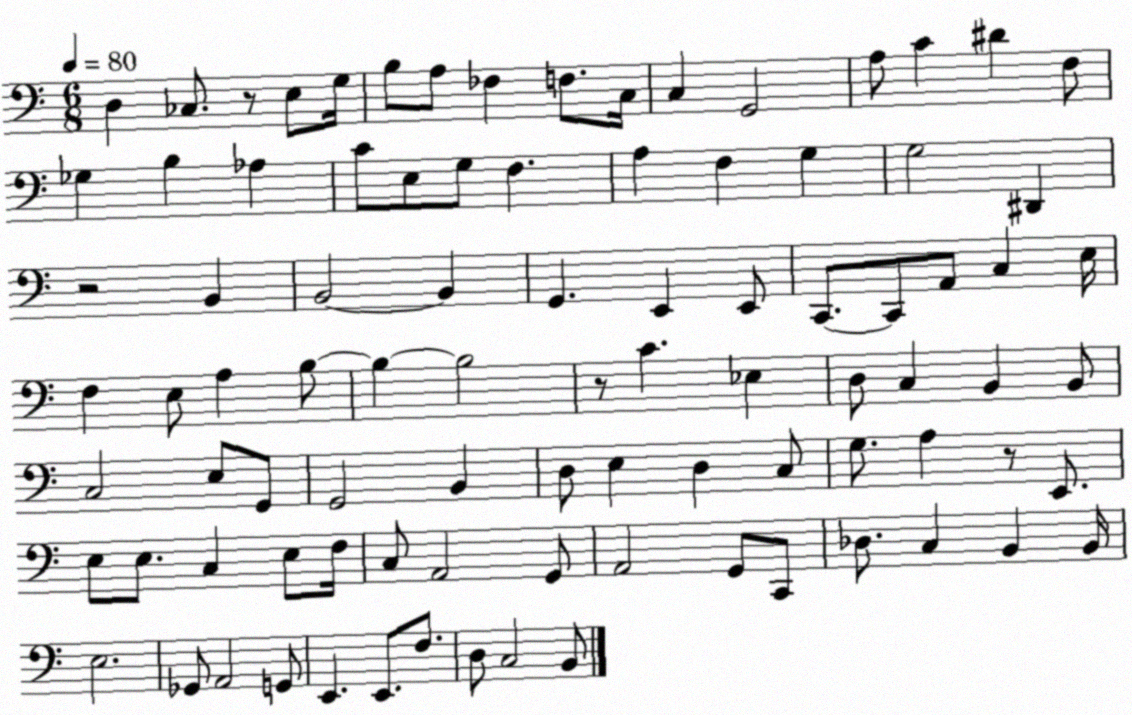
X:1
T:
M:6/8
L:1/8
Q:1/4=80
K:C clef=bass
D,2 _C,3/2 z E, G,/2 | B, A, _F,2 =F,3/2 C,/2 | C,2 G,,4 | A, C2 ^D2 F, |
_G,2 B,2 _A,2 | C E, G, F,3 | A,2 F,2 G,2 | G,4 ^D,,2 |
z4 B,,2 | B,,4- B,,2 | G,,3 E,,2 E,, | C,,3/2- C,, A,, C,2 E,/2 |
F,2 E, A,2 B,- | B,2- B,4 | z C3 _E,2 | D, C,2 B,,2 B,, |
C,4 E, G,, | G,,4 B,,2 | D, E,2 D,2 C, | G,3/2 A,2 z E,,3/2 |
E, E,3/2 C,2 E, F,/2 | C, A,,4 G,, | A,,4 G,, C,, | _D,3/2 C,2 B,,2 B,,/2 |
E,6 | _G,, A,,4 =G,, | E,,3 E,,3/2 F,3/2 | D, C,4 B,, |]